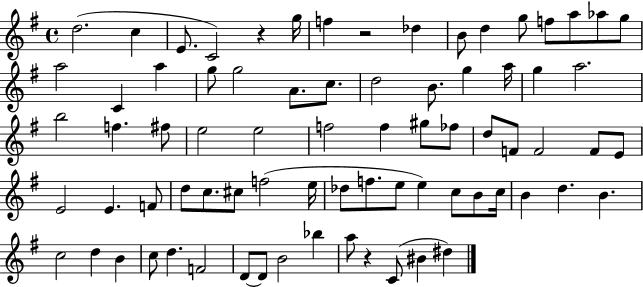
X:1
T:
M:C
L:1/8
K:G
(d6 c2 | E3/2 C4) z2 g/2 | =f2 z4 _d2 | B d2 g =f a _a g |
a4 C2 a2 | g g4 A3/2 c3/2 | d4 B3/2 g2 a/2 | g2 a6 |
b4 =f3 ^f | e4 e4 | =f4 =f2 ^g _f | d =F =F4 =F E |
E4 E3 =F | d c3/2 ^c (=f4 e/2 | _d =f3/2 e e2) c B c/2 | B2 d3 B3 |
c4 d2 B2 | c d3 =F4 | D- D B4 _b2 | a z2 (C ^B2 ^d2) |]